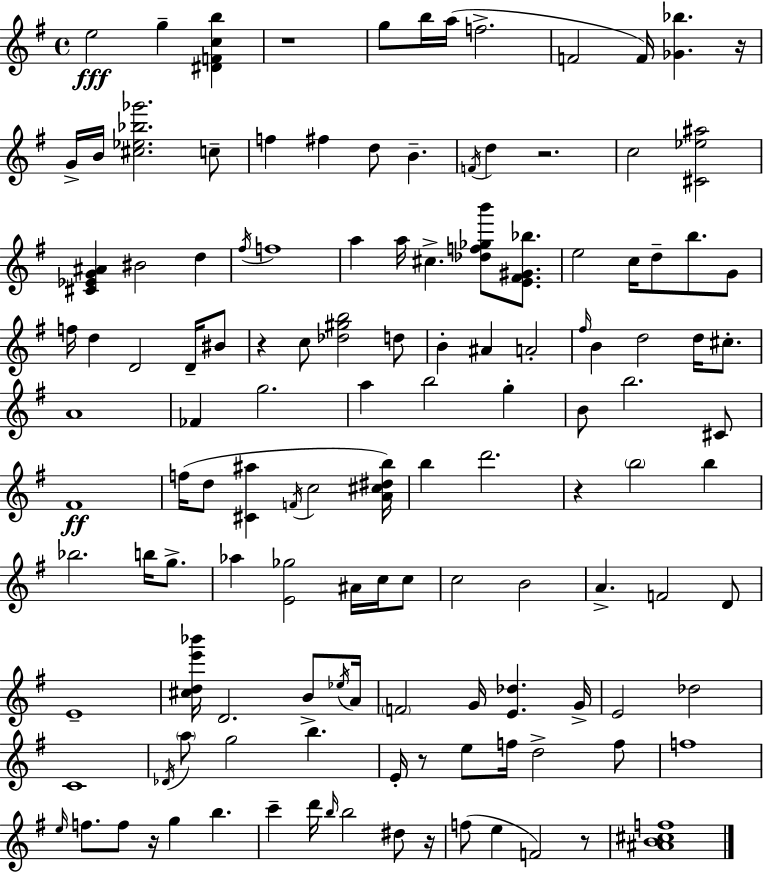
X:1
T:
M:C
L:1/8
K:G
!fff!e4 !tenuto!g2 [^D=Fcb]2 | z8 | g b/2 (a/2 !accent!=f6 | =F4 =F/2) [_G_b]3 z/2 |
!accent!G/2 B/2 [^c_e_b_g']6 !tenuto!=c | =f2 ^f2 d !tenuto!B3 | {/=F/2} d2 z6 | c4 [^C_e^a]4 |
[^C_EG^A]2 ^B4 d2 | {/f/2} =f8 | a2 a/2 !accent!^c3 [_d=f_gb'] [E^F^G_b]3/2 | e4 c/2 !tenuto!d b3/2 G |
=f/2 d2 D4 !tenuto!D/2 ^B | z2 c [_d^gb]4 =d | .B2 ^A2 .=A4 | {f/2} B2 d4 d/2 .^c3/2 |
A8 | _F2 g6 | a2 b4 .g2 | B b6 ^C |
!ff!F8 | (=f/2 d [^C^a]2 {/=F/2} =c4 [=A^c^db]/2) | b2 d'6 | z2 b4 b2 |
_b6 =b/2 !accent!g3/2 | _a2 [E_g]4 ^A/2 c/2 c | c4 B4 | !accent!A3 =F4 D |
!tenuto!E8 | [^cde'_b']/2 D6 !accent!=B {/_e/2} A/2 | =F4 G/2 [E_d]3 !accent!G/2 | E4 _d4 |
C8 | {/_D/2} a g4 b3 | .E/2 z e =f/2 !accent!d4 =f | =f8 |
{e/2} =f3/2 =f z/2 g2 b3 | !tenuto!c'2 d'/2 {b/2} b4 ^d z/2 | (=f e2 =F4) z | [^AB^c=f]8 |]